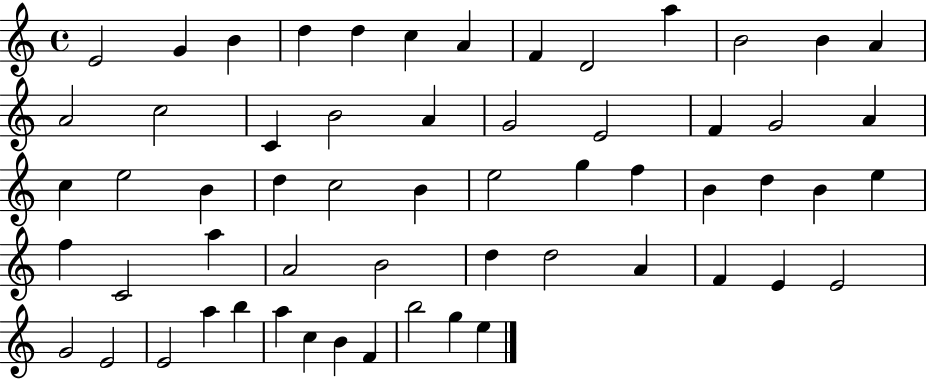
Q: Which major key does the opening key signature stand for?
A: C major